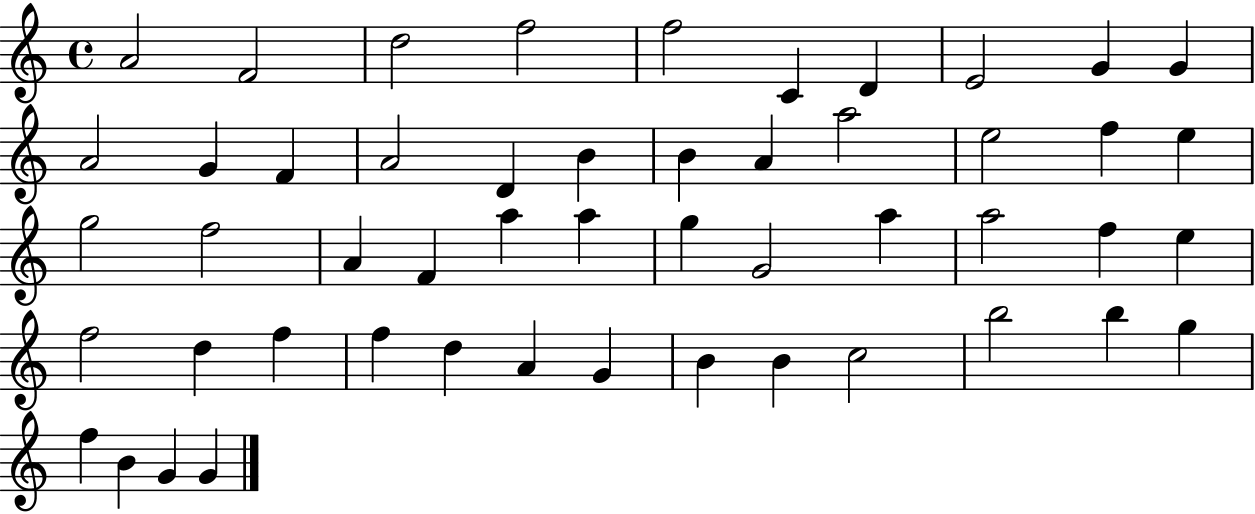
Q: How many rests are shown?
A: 0